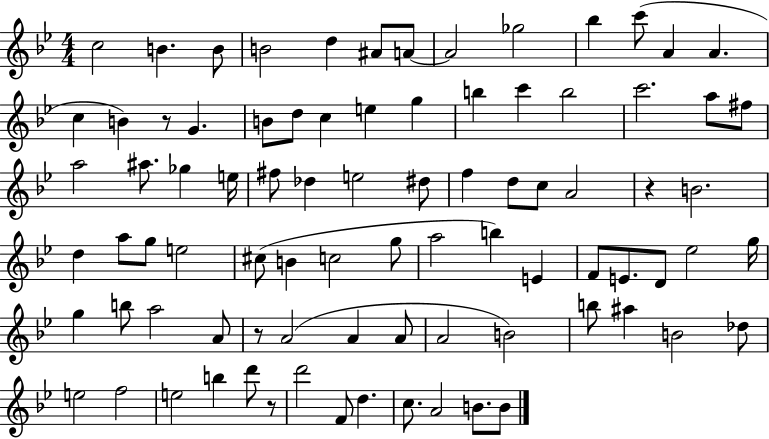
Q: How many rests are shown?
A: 4